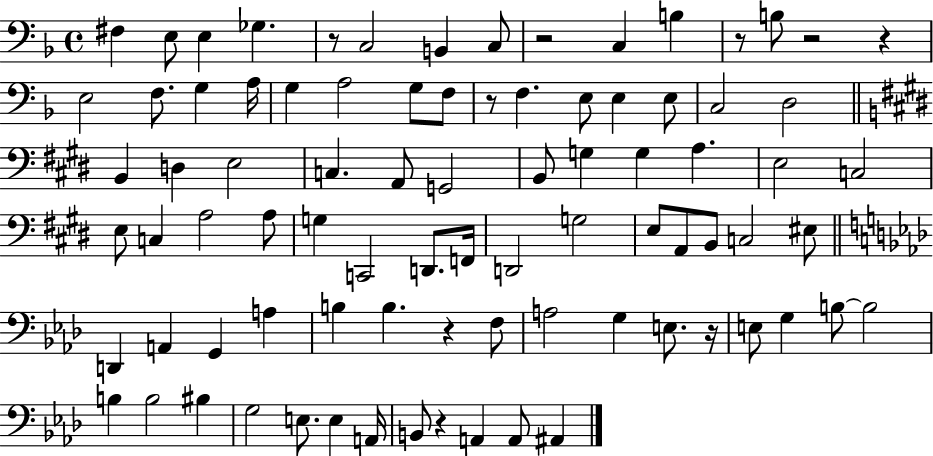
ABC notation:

X:1
T:
M:C
L:1/8
K:F clef=bass
^F,2 E, E,2 _G,3 | z C,4 =B,,2 C, | z4 C,2 =B,2 | z =B, z4 z2 |
E,4 F,3/2 G,2 A,/2 | G,2 A,4 G, F, | z F,3 E, E,2 E, | C,4 D,4 ||
K:E clef=bass
B,,2 =D,2 E,4 | =C,3 A,, =G,,4 | B,, =G,2 =G,2 A,3 | E,4 =C,4 |
E, =C,2 A,4 A, | =G,2 =C,,4 =D,,3/2 =F,,/2 | =D,,4 =G,4 | E, A,, B,, =C,4 ^E, ||
K:Ab clef=bass
=D,,2 =A,,2 G,,2 =A,2 | =B,2 =B,3 z2 F, | =A,4 G,2 =E,3/2 z/2 | =E, G,2 =B,- =B,4 |
=B,2 =B,4 ^B,2 | G,4 =E,3/2 =E,2 =A,,/2 | =B,, z2 =A,,2 =A,, ^A,,2 |]